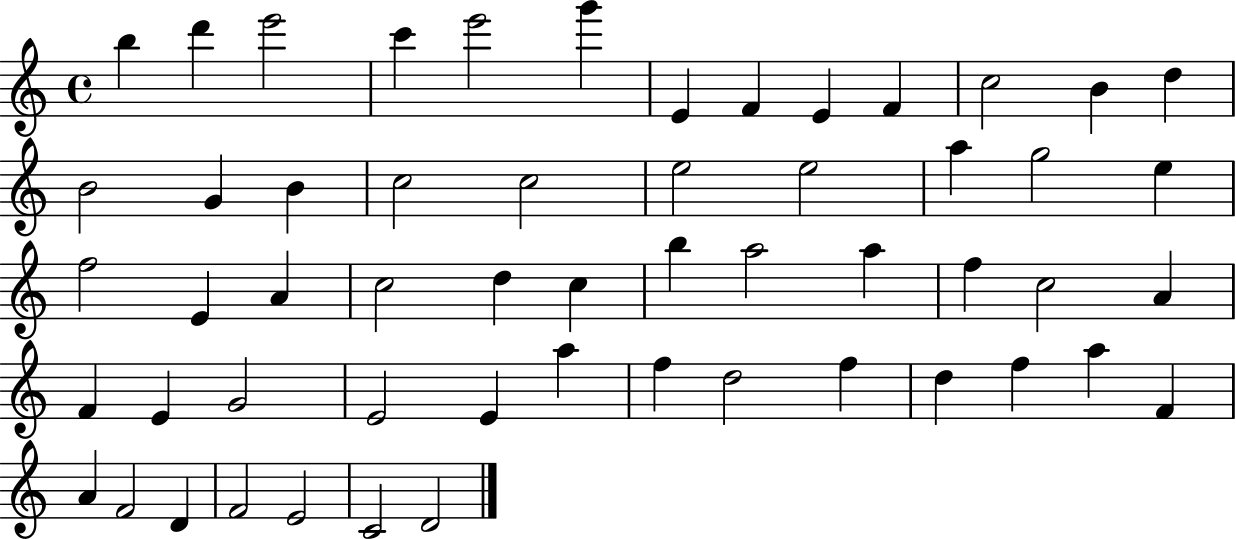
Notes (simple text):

B5/q D6/q E6/h C6/q E6/h G6/q E4/q F4/q E4/q F4/q C5/h B4/q D5/q B4/h G4/q B4/q C5/h C5/h E5/h E5/h A5/q G5/h E5/q F5/h E4/q A4/q C5/h D5/q C5/q B5/q A5/h A5/q F5/q C5/h A4/q F4/q E4/q G4/h E4/h E4/q A5/q F5/q D5/h F5/q D5/q F5/q A5/q F4/q A4/q F4/h D4/q F4/h E4/h C4/h D4/h